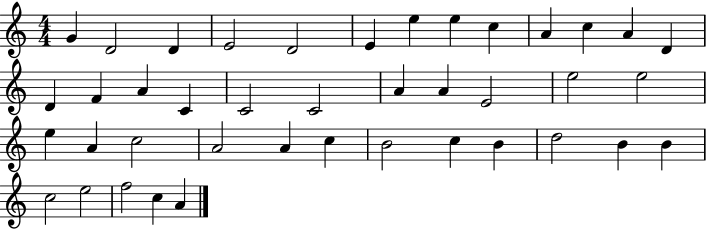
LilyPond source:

{
  \clef treble
  \numericTimeSignature
  \time 4/4
  \key c \major
  g'4 d'2 d'4 | e'2 d'2 | e'4 e''4 e''4 c''4 | a'4 c''4 a'4 d'4 | \break d'4 f'4 a'4 c'4 | c'2 c'2 | a'4 a'4 e'2 | e''2 e''2 | \break e''4 a'4 c''2 | a'2 a'4 c''4 | b'2 c''4 b'4 | d''2 b'4 b'4 | \break c''2 e''2 | f''2 c''4 a'4 | \bar "|."
}